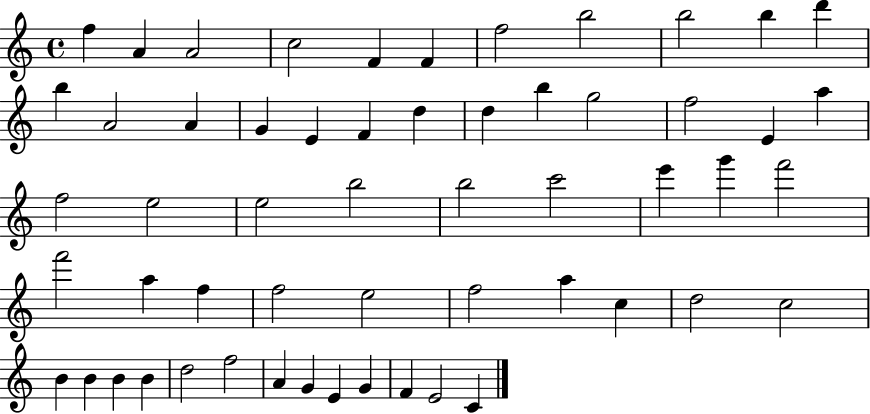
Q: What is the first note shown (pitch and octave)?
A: F5